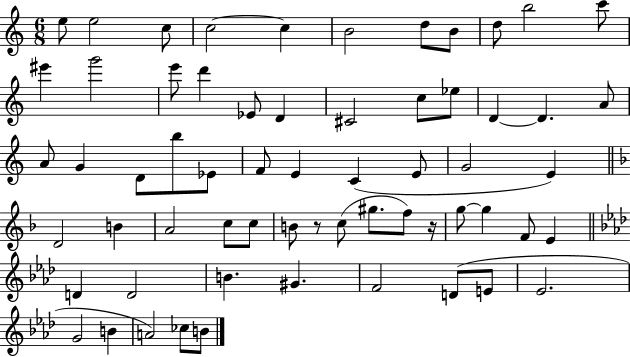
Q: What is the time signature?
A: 6/8